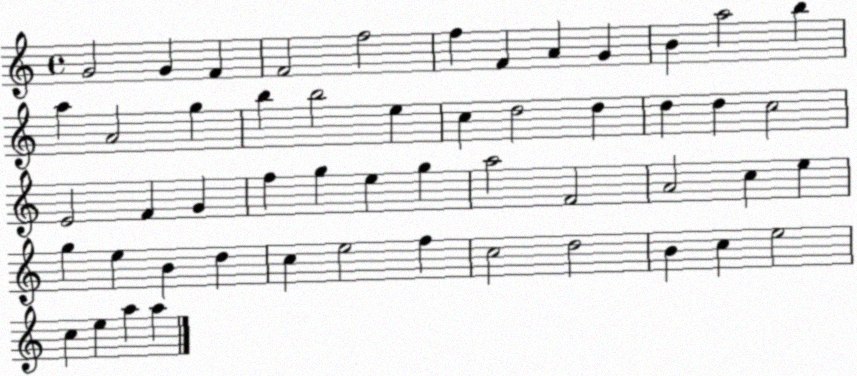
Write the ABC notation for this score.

X:1
T:
M:C
L:1/8
K:C
G4 G2 F2 | F4 f4 | f2 F2 A2 G2 | B2 a4 b2 |
a2 A4 g2 | b2 b4 e2 | c2 d4 d2 | d2 d2 c4 |
E4 F2 G2 | f2 g2 e2 g2 | a4 F4 | A4 c2 e2 |
g2 e2 B2 d2 | c2 e4 f2 | c4 d4 | B2 c2 e4 |
c2 e2 a2 a2 |]